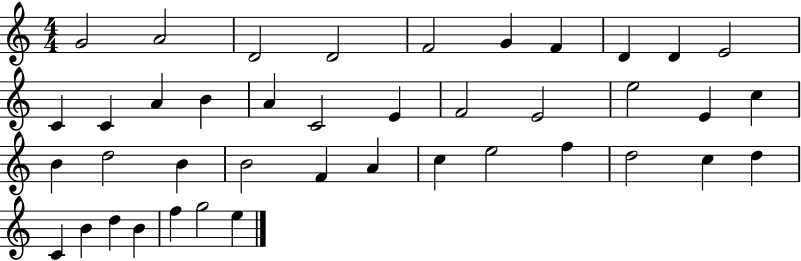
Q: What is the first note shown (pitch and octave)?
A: G4